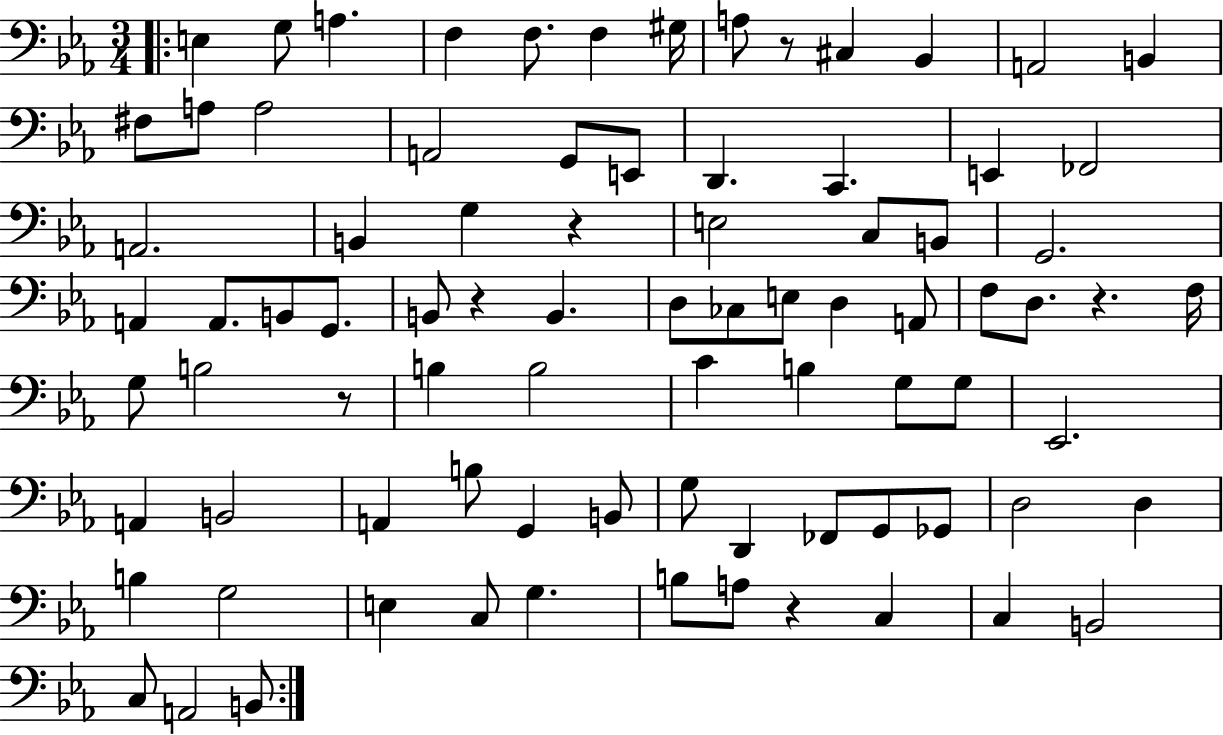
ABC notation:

X:1
T:
M:3/4
L:1/8
K:Eb clef=bass
|: =E,2 G, =A,3 | F,2 F,3/2 F,2 ^G,/2 | =A, z ^C,2 B,,2 | =A,,4 =B,,2 |
^F, =A, =A,4 | =A,,4 G,, =E,, | D,,3 C,,3 | =E,,2 _F,,4 |
=A,,6 | =B,,2 G,2 z2 | =E,4 C, =B,, | G,,6 |
=A,,2 =A,,3/2 =B,, G,,3/2 | =B,, z2 =B,,3 | D, _C, =E, D,2 =A,, | F, D,3/2 z3 F,/2 |
G, =B,4 z | =B,2 =B,4 | C2 =B,2 G, G, | E,,6 |
=A,,2 =B,,4 | =A,,2 =B, G,,2 =B,, | G, D,,2 _F,, G,, _G,, | D,4 D,2 |
=B,2 G,4 | =E,2 C, G,3 | =B, =A, z2 C,2 | C,2 =B,,4 |
C, =A,,4 =B,, :|